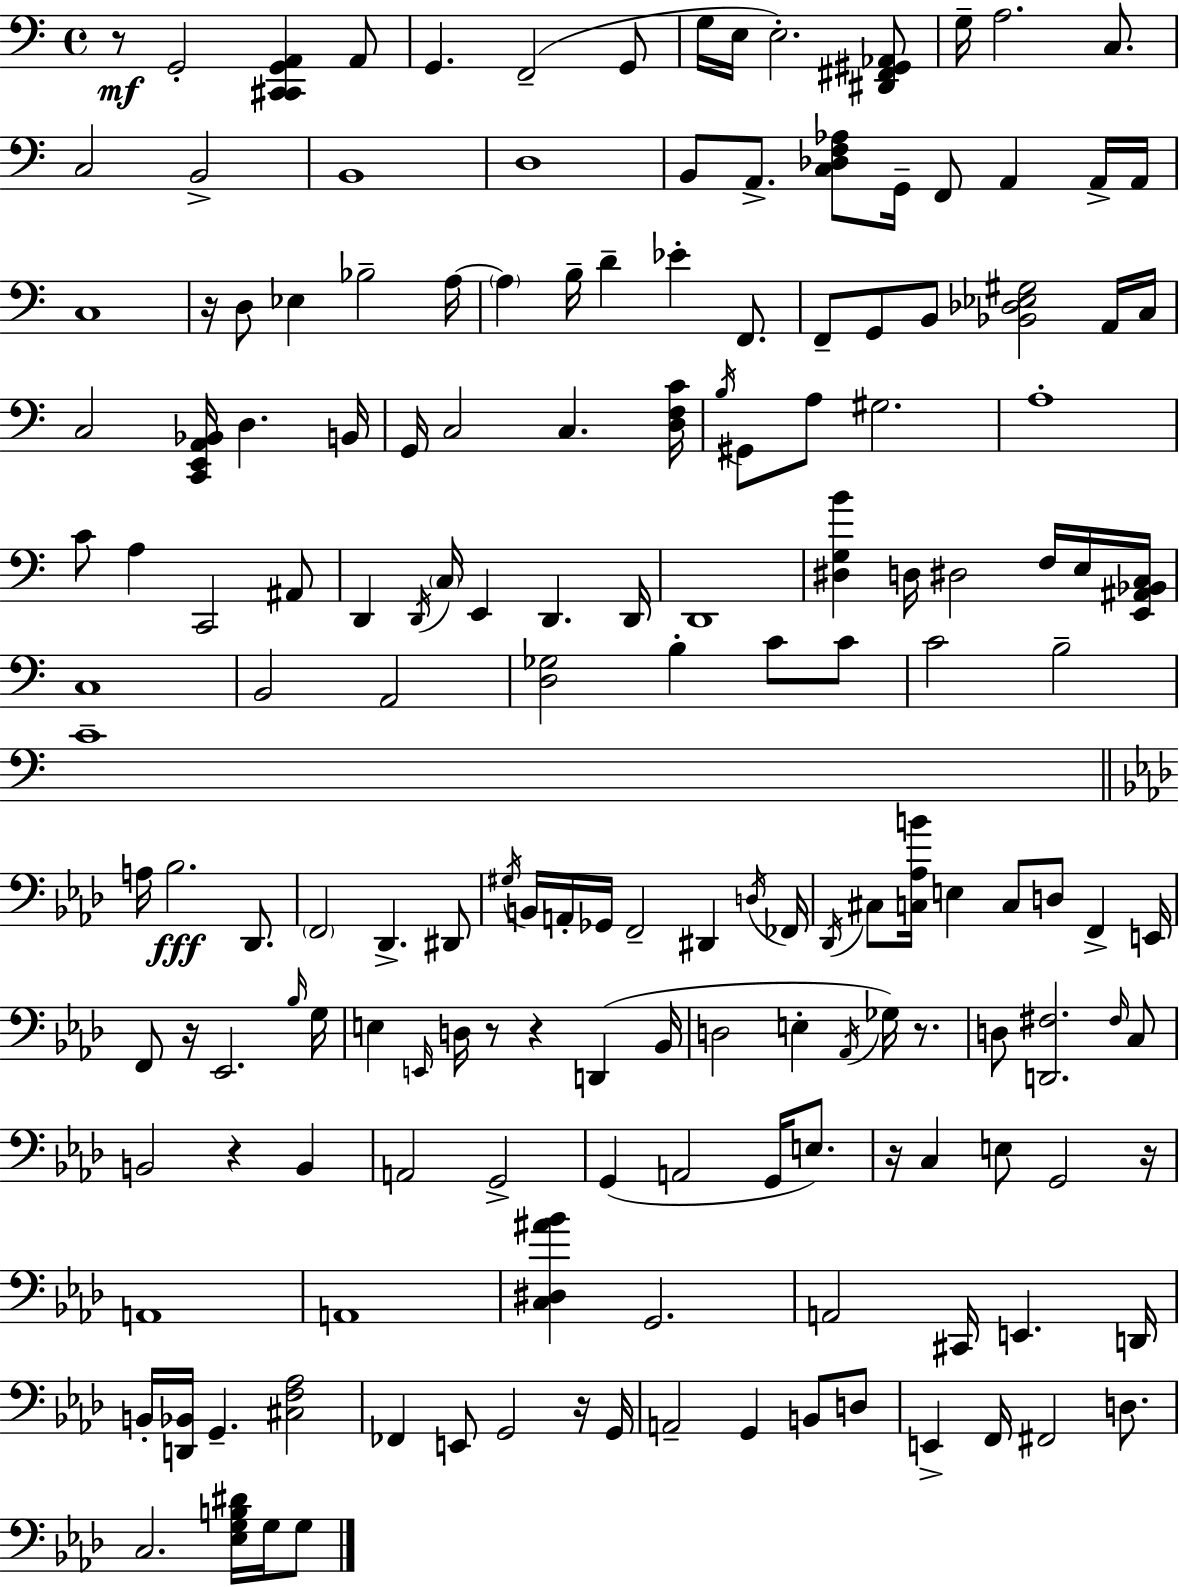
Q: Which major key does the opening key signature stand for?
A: C major